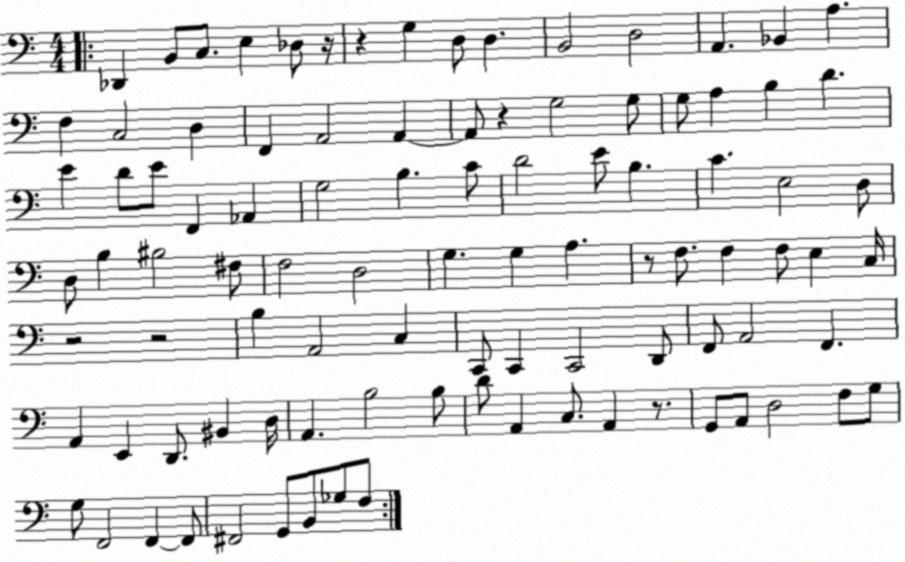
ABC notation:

X:1
T:
M:4/4
L:1/8
K:C clef=bass
|: _D,,2 B,, C,3/2 E,2 _D, z/2 | z2 G,2 D, D,3 | B,,4 D,4 | A,,3 _B,,2 A,3 |
F,2 C,4 D,2 | F,,2 A,,4 A,,2- | A,, z2 G,4 G, | G, A,2 B,2 D3 |
E2 D E F,,2 _A,,2 | G,4 B,3 C | D4 E B,3 | C3 E,4 D, |
D, B,2 ^B,4 ^F, | F,4 D,4 | G,3 G,2 A,3 | z F,3/2 F,2 F, E,2 C,/2 |
z4 z4 | B,2 A,,4 C,2 | C,, C,,2 C,,4 D,, | F,, A,,4 F,,3 |
A,,2 E,,2 D,,3/2 ^B,,2 D,/2 | A,,3 B,4 B, | D A,,2 C,3/2 A,,2 z3/2 | G,, A,, D,4 F, G, |
G, F,,4 F,,2- F,, | ^F,,4 G,, B,, _G, =F, :|